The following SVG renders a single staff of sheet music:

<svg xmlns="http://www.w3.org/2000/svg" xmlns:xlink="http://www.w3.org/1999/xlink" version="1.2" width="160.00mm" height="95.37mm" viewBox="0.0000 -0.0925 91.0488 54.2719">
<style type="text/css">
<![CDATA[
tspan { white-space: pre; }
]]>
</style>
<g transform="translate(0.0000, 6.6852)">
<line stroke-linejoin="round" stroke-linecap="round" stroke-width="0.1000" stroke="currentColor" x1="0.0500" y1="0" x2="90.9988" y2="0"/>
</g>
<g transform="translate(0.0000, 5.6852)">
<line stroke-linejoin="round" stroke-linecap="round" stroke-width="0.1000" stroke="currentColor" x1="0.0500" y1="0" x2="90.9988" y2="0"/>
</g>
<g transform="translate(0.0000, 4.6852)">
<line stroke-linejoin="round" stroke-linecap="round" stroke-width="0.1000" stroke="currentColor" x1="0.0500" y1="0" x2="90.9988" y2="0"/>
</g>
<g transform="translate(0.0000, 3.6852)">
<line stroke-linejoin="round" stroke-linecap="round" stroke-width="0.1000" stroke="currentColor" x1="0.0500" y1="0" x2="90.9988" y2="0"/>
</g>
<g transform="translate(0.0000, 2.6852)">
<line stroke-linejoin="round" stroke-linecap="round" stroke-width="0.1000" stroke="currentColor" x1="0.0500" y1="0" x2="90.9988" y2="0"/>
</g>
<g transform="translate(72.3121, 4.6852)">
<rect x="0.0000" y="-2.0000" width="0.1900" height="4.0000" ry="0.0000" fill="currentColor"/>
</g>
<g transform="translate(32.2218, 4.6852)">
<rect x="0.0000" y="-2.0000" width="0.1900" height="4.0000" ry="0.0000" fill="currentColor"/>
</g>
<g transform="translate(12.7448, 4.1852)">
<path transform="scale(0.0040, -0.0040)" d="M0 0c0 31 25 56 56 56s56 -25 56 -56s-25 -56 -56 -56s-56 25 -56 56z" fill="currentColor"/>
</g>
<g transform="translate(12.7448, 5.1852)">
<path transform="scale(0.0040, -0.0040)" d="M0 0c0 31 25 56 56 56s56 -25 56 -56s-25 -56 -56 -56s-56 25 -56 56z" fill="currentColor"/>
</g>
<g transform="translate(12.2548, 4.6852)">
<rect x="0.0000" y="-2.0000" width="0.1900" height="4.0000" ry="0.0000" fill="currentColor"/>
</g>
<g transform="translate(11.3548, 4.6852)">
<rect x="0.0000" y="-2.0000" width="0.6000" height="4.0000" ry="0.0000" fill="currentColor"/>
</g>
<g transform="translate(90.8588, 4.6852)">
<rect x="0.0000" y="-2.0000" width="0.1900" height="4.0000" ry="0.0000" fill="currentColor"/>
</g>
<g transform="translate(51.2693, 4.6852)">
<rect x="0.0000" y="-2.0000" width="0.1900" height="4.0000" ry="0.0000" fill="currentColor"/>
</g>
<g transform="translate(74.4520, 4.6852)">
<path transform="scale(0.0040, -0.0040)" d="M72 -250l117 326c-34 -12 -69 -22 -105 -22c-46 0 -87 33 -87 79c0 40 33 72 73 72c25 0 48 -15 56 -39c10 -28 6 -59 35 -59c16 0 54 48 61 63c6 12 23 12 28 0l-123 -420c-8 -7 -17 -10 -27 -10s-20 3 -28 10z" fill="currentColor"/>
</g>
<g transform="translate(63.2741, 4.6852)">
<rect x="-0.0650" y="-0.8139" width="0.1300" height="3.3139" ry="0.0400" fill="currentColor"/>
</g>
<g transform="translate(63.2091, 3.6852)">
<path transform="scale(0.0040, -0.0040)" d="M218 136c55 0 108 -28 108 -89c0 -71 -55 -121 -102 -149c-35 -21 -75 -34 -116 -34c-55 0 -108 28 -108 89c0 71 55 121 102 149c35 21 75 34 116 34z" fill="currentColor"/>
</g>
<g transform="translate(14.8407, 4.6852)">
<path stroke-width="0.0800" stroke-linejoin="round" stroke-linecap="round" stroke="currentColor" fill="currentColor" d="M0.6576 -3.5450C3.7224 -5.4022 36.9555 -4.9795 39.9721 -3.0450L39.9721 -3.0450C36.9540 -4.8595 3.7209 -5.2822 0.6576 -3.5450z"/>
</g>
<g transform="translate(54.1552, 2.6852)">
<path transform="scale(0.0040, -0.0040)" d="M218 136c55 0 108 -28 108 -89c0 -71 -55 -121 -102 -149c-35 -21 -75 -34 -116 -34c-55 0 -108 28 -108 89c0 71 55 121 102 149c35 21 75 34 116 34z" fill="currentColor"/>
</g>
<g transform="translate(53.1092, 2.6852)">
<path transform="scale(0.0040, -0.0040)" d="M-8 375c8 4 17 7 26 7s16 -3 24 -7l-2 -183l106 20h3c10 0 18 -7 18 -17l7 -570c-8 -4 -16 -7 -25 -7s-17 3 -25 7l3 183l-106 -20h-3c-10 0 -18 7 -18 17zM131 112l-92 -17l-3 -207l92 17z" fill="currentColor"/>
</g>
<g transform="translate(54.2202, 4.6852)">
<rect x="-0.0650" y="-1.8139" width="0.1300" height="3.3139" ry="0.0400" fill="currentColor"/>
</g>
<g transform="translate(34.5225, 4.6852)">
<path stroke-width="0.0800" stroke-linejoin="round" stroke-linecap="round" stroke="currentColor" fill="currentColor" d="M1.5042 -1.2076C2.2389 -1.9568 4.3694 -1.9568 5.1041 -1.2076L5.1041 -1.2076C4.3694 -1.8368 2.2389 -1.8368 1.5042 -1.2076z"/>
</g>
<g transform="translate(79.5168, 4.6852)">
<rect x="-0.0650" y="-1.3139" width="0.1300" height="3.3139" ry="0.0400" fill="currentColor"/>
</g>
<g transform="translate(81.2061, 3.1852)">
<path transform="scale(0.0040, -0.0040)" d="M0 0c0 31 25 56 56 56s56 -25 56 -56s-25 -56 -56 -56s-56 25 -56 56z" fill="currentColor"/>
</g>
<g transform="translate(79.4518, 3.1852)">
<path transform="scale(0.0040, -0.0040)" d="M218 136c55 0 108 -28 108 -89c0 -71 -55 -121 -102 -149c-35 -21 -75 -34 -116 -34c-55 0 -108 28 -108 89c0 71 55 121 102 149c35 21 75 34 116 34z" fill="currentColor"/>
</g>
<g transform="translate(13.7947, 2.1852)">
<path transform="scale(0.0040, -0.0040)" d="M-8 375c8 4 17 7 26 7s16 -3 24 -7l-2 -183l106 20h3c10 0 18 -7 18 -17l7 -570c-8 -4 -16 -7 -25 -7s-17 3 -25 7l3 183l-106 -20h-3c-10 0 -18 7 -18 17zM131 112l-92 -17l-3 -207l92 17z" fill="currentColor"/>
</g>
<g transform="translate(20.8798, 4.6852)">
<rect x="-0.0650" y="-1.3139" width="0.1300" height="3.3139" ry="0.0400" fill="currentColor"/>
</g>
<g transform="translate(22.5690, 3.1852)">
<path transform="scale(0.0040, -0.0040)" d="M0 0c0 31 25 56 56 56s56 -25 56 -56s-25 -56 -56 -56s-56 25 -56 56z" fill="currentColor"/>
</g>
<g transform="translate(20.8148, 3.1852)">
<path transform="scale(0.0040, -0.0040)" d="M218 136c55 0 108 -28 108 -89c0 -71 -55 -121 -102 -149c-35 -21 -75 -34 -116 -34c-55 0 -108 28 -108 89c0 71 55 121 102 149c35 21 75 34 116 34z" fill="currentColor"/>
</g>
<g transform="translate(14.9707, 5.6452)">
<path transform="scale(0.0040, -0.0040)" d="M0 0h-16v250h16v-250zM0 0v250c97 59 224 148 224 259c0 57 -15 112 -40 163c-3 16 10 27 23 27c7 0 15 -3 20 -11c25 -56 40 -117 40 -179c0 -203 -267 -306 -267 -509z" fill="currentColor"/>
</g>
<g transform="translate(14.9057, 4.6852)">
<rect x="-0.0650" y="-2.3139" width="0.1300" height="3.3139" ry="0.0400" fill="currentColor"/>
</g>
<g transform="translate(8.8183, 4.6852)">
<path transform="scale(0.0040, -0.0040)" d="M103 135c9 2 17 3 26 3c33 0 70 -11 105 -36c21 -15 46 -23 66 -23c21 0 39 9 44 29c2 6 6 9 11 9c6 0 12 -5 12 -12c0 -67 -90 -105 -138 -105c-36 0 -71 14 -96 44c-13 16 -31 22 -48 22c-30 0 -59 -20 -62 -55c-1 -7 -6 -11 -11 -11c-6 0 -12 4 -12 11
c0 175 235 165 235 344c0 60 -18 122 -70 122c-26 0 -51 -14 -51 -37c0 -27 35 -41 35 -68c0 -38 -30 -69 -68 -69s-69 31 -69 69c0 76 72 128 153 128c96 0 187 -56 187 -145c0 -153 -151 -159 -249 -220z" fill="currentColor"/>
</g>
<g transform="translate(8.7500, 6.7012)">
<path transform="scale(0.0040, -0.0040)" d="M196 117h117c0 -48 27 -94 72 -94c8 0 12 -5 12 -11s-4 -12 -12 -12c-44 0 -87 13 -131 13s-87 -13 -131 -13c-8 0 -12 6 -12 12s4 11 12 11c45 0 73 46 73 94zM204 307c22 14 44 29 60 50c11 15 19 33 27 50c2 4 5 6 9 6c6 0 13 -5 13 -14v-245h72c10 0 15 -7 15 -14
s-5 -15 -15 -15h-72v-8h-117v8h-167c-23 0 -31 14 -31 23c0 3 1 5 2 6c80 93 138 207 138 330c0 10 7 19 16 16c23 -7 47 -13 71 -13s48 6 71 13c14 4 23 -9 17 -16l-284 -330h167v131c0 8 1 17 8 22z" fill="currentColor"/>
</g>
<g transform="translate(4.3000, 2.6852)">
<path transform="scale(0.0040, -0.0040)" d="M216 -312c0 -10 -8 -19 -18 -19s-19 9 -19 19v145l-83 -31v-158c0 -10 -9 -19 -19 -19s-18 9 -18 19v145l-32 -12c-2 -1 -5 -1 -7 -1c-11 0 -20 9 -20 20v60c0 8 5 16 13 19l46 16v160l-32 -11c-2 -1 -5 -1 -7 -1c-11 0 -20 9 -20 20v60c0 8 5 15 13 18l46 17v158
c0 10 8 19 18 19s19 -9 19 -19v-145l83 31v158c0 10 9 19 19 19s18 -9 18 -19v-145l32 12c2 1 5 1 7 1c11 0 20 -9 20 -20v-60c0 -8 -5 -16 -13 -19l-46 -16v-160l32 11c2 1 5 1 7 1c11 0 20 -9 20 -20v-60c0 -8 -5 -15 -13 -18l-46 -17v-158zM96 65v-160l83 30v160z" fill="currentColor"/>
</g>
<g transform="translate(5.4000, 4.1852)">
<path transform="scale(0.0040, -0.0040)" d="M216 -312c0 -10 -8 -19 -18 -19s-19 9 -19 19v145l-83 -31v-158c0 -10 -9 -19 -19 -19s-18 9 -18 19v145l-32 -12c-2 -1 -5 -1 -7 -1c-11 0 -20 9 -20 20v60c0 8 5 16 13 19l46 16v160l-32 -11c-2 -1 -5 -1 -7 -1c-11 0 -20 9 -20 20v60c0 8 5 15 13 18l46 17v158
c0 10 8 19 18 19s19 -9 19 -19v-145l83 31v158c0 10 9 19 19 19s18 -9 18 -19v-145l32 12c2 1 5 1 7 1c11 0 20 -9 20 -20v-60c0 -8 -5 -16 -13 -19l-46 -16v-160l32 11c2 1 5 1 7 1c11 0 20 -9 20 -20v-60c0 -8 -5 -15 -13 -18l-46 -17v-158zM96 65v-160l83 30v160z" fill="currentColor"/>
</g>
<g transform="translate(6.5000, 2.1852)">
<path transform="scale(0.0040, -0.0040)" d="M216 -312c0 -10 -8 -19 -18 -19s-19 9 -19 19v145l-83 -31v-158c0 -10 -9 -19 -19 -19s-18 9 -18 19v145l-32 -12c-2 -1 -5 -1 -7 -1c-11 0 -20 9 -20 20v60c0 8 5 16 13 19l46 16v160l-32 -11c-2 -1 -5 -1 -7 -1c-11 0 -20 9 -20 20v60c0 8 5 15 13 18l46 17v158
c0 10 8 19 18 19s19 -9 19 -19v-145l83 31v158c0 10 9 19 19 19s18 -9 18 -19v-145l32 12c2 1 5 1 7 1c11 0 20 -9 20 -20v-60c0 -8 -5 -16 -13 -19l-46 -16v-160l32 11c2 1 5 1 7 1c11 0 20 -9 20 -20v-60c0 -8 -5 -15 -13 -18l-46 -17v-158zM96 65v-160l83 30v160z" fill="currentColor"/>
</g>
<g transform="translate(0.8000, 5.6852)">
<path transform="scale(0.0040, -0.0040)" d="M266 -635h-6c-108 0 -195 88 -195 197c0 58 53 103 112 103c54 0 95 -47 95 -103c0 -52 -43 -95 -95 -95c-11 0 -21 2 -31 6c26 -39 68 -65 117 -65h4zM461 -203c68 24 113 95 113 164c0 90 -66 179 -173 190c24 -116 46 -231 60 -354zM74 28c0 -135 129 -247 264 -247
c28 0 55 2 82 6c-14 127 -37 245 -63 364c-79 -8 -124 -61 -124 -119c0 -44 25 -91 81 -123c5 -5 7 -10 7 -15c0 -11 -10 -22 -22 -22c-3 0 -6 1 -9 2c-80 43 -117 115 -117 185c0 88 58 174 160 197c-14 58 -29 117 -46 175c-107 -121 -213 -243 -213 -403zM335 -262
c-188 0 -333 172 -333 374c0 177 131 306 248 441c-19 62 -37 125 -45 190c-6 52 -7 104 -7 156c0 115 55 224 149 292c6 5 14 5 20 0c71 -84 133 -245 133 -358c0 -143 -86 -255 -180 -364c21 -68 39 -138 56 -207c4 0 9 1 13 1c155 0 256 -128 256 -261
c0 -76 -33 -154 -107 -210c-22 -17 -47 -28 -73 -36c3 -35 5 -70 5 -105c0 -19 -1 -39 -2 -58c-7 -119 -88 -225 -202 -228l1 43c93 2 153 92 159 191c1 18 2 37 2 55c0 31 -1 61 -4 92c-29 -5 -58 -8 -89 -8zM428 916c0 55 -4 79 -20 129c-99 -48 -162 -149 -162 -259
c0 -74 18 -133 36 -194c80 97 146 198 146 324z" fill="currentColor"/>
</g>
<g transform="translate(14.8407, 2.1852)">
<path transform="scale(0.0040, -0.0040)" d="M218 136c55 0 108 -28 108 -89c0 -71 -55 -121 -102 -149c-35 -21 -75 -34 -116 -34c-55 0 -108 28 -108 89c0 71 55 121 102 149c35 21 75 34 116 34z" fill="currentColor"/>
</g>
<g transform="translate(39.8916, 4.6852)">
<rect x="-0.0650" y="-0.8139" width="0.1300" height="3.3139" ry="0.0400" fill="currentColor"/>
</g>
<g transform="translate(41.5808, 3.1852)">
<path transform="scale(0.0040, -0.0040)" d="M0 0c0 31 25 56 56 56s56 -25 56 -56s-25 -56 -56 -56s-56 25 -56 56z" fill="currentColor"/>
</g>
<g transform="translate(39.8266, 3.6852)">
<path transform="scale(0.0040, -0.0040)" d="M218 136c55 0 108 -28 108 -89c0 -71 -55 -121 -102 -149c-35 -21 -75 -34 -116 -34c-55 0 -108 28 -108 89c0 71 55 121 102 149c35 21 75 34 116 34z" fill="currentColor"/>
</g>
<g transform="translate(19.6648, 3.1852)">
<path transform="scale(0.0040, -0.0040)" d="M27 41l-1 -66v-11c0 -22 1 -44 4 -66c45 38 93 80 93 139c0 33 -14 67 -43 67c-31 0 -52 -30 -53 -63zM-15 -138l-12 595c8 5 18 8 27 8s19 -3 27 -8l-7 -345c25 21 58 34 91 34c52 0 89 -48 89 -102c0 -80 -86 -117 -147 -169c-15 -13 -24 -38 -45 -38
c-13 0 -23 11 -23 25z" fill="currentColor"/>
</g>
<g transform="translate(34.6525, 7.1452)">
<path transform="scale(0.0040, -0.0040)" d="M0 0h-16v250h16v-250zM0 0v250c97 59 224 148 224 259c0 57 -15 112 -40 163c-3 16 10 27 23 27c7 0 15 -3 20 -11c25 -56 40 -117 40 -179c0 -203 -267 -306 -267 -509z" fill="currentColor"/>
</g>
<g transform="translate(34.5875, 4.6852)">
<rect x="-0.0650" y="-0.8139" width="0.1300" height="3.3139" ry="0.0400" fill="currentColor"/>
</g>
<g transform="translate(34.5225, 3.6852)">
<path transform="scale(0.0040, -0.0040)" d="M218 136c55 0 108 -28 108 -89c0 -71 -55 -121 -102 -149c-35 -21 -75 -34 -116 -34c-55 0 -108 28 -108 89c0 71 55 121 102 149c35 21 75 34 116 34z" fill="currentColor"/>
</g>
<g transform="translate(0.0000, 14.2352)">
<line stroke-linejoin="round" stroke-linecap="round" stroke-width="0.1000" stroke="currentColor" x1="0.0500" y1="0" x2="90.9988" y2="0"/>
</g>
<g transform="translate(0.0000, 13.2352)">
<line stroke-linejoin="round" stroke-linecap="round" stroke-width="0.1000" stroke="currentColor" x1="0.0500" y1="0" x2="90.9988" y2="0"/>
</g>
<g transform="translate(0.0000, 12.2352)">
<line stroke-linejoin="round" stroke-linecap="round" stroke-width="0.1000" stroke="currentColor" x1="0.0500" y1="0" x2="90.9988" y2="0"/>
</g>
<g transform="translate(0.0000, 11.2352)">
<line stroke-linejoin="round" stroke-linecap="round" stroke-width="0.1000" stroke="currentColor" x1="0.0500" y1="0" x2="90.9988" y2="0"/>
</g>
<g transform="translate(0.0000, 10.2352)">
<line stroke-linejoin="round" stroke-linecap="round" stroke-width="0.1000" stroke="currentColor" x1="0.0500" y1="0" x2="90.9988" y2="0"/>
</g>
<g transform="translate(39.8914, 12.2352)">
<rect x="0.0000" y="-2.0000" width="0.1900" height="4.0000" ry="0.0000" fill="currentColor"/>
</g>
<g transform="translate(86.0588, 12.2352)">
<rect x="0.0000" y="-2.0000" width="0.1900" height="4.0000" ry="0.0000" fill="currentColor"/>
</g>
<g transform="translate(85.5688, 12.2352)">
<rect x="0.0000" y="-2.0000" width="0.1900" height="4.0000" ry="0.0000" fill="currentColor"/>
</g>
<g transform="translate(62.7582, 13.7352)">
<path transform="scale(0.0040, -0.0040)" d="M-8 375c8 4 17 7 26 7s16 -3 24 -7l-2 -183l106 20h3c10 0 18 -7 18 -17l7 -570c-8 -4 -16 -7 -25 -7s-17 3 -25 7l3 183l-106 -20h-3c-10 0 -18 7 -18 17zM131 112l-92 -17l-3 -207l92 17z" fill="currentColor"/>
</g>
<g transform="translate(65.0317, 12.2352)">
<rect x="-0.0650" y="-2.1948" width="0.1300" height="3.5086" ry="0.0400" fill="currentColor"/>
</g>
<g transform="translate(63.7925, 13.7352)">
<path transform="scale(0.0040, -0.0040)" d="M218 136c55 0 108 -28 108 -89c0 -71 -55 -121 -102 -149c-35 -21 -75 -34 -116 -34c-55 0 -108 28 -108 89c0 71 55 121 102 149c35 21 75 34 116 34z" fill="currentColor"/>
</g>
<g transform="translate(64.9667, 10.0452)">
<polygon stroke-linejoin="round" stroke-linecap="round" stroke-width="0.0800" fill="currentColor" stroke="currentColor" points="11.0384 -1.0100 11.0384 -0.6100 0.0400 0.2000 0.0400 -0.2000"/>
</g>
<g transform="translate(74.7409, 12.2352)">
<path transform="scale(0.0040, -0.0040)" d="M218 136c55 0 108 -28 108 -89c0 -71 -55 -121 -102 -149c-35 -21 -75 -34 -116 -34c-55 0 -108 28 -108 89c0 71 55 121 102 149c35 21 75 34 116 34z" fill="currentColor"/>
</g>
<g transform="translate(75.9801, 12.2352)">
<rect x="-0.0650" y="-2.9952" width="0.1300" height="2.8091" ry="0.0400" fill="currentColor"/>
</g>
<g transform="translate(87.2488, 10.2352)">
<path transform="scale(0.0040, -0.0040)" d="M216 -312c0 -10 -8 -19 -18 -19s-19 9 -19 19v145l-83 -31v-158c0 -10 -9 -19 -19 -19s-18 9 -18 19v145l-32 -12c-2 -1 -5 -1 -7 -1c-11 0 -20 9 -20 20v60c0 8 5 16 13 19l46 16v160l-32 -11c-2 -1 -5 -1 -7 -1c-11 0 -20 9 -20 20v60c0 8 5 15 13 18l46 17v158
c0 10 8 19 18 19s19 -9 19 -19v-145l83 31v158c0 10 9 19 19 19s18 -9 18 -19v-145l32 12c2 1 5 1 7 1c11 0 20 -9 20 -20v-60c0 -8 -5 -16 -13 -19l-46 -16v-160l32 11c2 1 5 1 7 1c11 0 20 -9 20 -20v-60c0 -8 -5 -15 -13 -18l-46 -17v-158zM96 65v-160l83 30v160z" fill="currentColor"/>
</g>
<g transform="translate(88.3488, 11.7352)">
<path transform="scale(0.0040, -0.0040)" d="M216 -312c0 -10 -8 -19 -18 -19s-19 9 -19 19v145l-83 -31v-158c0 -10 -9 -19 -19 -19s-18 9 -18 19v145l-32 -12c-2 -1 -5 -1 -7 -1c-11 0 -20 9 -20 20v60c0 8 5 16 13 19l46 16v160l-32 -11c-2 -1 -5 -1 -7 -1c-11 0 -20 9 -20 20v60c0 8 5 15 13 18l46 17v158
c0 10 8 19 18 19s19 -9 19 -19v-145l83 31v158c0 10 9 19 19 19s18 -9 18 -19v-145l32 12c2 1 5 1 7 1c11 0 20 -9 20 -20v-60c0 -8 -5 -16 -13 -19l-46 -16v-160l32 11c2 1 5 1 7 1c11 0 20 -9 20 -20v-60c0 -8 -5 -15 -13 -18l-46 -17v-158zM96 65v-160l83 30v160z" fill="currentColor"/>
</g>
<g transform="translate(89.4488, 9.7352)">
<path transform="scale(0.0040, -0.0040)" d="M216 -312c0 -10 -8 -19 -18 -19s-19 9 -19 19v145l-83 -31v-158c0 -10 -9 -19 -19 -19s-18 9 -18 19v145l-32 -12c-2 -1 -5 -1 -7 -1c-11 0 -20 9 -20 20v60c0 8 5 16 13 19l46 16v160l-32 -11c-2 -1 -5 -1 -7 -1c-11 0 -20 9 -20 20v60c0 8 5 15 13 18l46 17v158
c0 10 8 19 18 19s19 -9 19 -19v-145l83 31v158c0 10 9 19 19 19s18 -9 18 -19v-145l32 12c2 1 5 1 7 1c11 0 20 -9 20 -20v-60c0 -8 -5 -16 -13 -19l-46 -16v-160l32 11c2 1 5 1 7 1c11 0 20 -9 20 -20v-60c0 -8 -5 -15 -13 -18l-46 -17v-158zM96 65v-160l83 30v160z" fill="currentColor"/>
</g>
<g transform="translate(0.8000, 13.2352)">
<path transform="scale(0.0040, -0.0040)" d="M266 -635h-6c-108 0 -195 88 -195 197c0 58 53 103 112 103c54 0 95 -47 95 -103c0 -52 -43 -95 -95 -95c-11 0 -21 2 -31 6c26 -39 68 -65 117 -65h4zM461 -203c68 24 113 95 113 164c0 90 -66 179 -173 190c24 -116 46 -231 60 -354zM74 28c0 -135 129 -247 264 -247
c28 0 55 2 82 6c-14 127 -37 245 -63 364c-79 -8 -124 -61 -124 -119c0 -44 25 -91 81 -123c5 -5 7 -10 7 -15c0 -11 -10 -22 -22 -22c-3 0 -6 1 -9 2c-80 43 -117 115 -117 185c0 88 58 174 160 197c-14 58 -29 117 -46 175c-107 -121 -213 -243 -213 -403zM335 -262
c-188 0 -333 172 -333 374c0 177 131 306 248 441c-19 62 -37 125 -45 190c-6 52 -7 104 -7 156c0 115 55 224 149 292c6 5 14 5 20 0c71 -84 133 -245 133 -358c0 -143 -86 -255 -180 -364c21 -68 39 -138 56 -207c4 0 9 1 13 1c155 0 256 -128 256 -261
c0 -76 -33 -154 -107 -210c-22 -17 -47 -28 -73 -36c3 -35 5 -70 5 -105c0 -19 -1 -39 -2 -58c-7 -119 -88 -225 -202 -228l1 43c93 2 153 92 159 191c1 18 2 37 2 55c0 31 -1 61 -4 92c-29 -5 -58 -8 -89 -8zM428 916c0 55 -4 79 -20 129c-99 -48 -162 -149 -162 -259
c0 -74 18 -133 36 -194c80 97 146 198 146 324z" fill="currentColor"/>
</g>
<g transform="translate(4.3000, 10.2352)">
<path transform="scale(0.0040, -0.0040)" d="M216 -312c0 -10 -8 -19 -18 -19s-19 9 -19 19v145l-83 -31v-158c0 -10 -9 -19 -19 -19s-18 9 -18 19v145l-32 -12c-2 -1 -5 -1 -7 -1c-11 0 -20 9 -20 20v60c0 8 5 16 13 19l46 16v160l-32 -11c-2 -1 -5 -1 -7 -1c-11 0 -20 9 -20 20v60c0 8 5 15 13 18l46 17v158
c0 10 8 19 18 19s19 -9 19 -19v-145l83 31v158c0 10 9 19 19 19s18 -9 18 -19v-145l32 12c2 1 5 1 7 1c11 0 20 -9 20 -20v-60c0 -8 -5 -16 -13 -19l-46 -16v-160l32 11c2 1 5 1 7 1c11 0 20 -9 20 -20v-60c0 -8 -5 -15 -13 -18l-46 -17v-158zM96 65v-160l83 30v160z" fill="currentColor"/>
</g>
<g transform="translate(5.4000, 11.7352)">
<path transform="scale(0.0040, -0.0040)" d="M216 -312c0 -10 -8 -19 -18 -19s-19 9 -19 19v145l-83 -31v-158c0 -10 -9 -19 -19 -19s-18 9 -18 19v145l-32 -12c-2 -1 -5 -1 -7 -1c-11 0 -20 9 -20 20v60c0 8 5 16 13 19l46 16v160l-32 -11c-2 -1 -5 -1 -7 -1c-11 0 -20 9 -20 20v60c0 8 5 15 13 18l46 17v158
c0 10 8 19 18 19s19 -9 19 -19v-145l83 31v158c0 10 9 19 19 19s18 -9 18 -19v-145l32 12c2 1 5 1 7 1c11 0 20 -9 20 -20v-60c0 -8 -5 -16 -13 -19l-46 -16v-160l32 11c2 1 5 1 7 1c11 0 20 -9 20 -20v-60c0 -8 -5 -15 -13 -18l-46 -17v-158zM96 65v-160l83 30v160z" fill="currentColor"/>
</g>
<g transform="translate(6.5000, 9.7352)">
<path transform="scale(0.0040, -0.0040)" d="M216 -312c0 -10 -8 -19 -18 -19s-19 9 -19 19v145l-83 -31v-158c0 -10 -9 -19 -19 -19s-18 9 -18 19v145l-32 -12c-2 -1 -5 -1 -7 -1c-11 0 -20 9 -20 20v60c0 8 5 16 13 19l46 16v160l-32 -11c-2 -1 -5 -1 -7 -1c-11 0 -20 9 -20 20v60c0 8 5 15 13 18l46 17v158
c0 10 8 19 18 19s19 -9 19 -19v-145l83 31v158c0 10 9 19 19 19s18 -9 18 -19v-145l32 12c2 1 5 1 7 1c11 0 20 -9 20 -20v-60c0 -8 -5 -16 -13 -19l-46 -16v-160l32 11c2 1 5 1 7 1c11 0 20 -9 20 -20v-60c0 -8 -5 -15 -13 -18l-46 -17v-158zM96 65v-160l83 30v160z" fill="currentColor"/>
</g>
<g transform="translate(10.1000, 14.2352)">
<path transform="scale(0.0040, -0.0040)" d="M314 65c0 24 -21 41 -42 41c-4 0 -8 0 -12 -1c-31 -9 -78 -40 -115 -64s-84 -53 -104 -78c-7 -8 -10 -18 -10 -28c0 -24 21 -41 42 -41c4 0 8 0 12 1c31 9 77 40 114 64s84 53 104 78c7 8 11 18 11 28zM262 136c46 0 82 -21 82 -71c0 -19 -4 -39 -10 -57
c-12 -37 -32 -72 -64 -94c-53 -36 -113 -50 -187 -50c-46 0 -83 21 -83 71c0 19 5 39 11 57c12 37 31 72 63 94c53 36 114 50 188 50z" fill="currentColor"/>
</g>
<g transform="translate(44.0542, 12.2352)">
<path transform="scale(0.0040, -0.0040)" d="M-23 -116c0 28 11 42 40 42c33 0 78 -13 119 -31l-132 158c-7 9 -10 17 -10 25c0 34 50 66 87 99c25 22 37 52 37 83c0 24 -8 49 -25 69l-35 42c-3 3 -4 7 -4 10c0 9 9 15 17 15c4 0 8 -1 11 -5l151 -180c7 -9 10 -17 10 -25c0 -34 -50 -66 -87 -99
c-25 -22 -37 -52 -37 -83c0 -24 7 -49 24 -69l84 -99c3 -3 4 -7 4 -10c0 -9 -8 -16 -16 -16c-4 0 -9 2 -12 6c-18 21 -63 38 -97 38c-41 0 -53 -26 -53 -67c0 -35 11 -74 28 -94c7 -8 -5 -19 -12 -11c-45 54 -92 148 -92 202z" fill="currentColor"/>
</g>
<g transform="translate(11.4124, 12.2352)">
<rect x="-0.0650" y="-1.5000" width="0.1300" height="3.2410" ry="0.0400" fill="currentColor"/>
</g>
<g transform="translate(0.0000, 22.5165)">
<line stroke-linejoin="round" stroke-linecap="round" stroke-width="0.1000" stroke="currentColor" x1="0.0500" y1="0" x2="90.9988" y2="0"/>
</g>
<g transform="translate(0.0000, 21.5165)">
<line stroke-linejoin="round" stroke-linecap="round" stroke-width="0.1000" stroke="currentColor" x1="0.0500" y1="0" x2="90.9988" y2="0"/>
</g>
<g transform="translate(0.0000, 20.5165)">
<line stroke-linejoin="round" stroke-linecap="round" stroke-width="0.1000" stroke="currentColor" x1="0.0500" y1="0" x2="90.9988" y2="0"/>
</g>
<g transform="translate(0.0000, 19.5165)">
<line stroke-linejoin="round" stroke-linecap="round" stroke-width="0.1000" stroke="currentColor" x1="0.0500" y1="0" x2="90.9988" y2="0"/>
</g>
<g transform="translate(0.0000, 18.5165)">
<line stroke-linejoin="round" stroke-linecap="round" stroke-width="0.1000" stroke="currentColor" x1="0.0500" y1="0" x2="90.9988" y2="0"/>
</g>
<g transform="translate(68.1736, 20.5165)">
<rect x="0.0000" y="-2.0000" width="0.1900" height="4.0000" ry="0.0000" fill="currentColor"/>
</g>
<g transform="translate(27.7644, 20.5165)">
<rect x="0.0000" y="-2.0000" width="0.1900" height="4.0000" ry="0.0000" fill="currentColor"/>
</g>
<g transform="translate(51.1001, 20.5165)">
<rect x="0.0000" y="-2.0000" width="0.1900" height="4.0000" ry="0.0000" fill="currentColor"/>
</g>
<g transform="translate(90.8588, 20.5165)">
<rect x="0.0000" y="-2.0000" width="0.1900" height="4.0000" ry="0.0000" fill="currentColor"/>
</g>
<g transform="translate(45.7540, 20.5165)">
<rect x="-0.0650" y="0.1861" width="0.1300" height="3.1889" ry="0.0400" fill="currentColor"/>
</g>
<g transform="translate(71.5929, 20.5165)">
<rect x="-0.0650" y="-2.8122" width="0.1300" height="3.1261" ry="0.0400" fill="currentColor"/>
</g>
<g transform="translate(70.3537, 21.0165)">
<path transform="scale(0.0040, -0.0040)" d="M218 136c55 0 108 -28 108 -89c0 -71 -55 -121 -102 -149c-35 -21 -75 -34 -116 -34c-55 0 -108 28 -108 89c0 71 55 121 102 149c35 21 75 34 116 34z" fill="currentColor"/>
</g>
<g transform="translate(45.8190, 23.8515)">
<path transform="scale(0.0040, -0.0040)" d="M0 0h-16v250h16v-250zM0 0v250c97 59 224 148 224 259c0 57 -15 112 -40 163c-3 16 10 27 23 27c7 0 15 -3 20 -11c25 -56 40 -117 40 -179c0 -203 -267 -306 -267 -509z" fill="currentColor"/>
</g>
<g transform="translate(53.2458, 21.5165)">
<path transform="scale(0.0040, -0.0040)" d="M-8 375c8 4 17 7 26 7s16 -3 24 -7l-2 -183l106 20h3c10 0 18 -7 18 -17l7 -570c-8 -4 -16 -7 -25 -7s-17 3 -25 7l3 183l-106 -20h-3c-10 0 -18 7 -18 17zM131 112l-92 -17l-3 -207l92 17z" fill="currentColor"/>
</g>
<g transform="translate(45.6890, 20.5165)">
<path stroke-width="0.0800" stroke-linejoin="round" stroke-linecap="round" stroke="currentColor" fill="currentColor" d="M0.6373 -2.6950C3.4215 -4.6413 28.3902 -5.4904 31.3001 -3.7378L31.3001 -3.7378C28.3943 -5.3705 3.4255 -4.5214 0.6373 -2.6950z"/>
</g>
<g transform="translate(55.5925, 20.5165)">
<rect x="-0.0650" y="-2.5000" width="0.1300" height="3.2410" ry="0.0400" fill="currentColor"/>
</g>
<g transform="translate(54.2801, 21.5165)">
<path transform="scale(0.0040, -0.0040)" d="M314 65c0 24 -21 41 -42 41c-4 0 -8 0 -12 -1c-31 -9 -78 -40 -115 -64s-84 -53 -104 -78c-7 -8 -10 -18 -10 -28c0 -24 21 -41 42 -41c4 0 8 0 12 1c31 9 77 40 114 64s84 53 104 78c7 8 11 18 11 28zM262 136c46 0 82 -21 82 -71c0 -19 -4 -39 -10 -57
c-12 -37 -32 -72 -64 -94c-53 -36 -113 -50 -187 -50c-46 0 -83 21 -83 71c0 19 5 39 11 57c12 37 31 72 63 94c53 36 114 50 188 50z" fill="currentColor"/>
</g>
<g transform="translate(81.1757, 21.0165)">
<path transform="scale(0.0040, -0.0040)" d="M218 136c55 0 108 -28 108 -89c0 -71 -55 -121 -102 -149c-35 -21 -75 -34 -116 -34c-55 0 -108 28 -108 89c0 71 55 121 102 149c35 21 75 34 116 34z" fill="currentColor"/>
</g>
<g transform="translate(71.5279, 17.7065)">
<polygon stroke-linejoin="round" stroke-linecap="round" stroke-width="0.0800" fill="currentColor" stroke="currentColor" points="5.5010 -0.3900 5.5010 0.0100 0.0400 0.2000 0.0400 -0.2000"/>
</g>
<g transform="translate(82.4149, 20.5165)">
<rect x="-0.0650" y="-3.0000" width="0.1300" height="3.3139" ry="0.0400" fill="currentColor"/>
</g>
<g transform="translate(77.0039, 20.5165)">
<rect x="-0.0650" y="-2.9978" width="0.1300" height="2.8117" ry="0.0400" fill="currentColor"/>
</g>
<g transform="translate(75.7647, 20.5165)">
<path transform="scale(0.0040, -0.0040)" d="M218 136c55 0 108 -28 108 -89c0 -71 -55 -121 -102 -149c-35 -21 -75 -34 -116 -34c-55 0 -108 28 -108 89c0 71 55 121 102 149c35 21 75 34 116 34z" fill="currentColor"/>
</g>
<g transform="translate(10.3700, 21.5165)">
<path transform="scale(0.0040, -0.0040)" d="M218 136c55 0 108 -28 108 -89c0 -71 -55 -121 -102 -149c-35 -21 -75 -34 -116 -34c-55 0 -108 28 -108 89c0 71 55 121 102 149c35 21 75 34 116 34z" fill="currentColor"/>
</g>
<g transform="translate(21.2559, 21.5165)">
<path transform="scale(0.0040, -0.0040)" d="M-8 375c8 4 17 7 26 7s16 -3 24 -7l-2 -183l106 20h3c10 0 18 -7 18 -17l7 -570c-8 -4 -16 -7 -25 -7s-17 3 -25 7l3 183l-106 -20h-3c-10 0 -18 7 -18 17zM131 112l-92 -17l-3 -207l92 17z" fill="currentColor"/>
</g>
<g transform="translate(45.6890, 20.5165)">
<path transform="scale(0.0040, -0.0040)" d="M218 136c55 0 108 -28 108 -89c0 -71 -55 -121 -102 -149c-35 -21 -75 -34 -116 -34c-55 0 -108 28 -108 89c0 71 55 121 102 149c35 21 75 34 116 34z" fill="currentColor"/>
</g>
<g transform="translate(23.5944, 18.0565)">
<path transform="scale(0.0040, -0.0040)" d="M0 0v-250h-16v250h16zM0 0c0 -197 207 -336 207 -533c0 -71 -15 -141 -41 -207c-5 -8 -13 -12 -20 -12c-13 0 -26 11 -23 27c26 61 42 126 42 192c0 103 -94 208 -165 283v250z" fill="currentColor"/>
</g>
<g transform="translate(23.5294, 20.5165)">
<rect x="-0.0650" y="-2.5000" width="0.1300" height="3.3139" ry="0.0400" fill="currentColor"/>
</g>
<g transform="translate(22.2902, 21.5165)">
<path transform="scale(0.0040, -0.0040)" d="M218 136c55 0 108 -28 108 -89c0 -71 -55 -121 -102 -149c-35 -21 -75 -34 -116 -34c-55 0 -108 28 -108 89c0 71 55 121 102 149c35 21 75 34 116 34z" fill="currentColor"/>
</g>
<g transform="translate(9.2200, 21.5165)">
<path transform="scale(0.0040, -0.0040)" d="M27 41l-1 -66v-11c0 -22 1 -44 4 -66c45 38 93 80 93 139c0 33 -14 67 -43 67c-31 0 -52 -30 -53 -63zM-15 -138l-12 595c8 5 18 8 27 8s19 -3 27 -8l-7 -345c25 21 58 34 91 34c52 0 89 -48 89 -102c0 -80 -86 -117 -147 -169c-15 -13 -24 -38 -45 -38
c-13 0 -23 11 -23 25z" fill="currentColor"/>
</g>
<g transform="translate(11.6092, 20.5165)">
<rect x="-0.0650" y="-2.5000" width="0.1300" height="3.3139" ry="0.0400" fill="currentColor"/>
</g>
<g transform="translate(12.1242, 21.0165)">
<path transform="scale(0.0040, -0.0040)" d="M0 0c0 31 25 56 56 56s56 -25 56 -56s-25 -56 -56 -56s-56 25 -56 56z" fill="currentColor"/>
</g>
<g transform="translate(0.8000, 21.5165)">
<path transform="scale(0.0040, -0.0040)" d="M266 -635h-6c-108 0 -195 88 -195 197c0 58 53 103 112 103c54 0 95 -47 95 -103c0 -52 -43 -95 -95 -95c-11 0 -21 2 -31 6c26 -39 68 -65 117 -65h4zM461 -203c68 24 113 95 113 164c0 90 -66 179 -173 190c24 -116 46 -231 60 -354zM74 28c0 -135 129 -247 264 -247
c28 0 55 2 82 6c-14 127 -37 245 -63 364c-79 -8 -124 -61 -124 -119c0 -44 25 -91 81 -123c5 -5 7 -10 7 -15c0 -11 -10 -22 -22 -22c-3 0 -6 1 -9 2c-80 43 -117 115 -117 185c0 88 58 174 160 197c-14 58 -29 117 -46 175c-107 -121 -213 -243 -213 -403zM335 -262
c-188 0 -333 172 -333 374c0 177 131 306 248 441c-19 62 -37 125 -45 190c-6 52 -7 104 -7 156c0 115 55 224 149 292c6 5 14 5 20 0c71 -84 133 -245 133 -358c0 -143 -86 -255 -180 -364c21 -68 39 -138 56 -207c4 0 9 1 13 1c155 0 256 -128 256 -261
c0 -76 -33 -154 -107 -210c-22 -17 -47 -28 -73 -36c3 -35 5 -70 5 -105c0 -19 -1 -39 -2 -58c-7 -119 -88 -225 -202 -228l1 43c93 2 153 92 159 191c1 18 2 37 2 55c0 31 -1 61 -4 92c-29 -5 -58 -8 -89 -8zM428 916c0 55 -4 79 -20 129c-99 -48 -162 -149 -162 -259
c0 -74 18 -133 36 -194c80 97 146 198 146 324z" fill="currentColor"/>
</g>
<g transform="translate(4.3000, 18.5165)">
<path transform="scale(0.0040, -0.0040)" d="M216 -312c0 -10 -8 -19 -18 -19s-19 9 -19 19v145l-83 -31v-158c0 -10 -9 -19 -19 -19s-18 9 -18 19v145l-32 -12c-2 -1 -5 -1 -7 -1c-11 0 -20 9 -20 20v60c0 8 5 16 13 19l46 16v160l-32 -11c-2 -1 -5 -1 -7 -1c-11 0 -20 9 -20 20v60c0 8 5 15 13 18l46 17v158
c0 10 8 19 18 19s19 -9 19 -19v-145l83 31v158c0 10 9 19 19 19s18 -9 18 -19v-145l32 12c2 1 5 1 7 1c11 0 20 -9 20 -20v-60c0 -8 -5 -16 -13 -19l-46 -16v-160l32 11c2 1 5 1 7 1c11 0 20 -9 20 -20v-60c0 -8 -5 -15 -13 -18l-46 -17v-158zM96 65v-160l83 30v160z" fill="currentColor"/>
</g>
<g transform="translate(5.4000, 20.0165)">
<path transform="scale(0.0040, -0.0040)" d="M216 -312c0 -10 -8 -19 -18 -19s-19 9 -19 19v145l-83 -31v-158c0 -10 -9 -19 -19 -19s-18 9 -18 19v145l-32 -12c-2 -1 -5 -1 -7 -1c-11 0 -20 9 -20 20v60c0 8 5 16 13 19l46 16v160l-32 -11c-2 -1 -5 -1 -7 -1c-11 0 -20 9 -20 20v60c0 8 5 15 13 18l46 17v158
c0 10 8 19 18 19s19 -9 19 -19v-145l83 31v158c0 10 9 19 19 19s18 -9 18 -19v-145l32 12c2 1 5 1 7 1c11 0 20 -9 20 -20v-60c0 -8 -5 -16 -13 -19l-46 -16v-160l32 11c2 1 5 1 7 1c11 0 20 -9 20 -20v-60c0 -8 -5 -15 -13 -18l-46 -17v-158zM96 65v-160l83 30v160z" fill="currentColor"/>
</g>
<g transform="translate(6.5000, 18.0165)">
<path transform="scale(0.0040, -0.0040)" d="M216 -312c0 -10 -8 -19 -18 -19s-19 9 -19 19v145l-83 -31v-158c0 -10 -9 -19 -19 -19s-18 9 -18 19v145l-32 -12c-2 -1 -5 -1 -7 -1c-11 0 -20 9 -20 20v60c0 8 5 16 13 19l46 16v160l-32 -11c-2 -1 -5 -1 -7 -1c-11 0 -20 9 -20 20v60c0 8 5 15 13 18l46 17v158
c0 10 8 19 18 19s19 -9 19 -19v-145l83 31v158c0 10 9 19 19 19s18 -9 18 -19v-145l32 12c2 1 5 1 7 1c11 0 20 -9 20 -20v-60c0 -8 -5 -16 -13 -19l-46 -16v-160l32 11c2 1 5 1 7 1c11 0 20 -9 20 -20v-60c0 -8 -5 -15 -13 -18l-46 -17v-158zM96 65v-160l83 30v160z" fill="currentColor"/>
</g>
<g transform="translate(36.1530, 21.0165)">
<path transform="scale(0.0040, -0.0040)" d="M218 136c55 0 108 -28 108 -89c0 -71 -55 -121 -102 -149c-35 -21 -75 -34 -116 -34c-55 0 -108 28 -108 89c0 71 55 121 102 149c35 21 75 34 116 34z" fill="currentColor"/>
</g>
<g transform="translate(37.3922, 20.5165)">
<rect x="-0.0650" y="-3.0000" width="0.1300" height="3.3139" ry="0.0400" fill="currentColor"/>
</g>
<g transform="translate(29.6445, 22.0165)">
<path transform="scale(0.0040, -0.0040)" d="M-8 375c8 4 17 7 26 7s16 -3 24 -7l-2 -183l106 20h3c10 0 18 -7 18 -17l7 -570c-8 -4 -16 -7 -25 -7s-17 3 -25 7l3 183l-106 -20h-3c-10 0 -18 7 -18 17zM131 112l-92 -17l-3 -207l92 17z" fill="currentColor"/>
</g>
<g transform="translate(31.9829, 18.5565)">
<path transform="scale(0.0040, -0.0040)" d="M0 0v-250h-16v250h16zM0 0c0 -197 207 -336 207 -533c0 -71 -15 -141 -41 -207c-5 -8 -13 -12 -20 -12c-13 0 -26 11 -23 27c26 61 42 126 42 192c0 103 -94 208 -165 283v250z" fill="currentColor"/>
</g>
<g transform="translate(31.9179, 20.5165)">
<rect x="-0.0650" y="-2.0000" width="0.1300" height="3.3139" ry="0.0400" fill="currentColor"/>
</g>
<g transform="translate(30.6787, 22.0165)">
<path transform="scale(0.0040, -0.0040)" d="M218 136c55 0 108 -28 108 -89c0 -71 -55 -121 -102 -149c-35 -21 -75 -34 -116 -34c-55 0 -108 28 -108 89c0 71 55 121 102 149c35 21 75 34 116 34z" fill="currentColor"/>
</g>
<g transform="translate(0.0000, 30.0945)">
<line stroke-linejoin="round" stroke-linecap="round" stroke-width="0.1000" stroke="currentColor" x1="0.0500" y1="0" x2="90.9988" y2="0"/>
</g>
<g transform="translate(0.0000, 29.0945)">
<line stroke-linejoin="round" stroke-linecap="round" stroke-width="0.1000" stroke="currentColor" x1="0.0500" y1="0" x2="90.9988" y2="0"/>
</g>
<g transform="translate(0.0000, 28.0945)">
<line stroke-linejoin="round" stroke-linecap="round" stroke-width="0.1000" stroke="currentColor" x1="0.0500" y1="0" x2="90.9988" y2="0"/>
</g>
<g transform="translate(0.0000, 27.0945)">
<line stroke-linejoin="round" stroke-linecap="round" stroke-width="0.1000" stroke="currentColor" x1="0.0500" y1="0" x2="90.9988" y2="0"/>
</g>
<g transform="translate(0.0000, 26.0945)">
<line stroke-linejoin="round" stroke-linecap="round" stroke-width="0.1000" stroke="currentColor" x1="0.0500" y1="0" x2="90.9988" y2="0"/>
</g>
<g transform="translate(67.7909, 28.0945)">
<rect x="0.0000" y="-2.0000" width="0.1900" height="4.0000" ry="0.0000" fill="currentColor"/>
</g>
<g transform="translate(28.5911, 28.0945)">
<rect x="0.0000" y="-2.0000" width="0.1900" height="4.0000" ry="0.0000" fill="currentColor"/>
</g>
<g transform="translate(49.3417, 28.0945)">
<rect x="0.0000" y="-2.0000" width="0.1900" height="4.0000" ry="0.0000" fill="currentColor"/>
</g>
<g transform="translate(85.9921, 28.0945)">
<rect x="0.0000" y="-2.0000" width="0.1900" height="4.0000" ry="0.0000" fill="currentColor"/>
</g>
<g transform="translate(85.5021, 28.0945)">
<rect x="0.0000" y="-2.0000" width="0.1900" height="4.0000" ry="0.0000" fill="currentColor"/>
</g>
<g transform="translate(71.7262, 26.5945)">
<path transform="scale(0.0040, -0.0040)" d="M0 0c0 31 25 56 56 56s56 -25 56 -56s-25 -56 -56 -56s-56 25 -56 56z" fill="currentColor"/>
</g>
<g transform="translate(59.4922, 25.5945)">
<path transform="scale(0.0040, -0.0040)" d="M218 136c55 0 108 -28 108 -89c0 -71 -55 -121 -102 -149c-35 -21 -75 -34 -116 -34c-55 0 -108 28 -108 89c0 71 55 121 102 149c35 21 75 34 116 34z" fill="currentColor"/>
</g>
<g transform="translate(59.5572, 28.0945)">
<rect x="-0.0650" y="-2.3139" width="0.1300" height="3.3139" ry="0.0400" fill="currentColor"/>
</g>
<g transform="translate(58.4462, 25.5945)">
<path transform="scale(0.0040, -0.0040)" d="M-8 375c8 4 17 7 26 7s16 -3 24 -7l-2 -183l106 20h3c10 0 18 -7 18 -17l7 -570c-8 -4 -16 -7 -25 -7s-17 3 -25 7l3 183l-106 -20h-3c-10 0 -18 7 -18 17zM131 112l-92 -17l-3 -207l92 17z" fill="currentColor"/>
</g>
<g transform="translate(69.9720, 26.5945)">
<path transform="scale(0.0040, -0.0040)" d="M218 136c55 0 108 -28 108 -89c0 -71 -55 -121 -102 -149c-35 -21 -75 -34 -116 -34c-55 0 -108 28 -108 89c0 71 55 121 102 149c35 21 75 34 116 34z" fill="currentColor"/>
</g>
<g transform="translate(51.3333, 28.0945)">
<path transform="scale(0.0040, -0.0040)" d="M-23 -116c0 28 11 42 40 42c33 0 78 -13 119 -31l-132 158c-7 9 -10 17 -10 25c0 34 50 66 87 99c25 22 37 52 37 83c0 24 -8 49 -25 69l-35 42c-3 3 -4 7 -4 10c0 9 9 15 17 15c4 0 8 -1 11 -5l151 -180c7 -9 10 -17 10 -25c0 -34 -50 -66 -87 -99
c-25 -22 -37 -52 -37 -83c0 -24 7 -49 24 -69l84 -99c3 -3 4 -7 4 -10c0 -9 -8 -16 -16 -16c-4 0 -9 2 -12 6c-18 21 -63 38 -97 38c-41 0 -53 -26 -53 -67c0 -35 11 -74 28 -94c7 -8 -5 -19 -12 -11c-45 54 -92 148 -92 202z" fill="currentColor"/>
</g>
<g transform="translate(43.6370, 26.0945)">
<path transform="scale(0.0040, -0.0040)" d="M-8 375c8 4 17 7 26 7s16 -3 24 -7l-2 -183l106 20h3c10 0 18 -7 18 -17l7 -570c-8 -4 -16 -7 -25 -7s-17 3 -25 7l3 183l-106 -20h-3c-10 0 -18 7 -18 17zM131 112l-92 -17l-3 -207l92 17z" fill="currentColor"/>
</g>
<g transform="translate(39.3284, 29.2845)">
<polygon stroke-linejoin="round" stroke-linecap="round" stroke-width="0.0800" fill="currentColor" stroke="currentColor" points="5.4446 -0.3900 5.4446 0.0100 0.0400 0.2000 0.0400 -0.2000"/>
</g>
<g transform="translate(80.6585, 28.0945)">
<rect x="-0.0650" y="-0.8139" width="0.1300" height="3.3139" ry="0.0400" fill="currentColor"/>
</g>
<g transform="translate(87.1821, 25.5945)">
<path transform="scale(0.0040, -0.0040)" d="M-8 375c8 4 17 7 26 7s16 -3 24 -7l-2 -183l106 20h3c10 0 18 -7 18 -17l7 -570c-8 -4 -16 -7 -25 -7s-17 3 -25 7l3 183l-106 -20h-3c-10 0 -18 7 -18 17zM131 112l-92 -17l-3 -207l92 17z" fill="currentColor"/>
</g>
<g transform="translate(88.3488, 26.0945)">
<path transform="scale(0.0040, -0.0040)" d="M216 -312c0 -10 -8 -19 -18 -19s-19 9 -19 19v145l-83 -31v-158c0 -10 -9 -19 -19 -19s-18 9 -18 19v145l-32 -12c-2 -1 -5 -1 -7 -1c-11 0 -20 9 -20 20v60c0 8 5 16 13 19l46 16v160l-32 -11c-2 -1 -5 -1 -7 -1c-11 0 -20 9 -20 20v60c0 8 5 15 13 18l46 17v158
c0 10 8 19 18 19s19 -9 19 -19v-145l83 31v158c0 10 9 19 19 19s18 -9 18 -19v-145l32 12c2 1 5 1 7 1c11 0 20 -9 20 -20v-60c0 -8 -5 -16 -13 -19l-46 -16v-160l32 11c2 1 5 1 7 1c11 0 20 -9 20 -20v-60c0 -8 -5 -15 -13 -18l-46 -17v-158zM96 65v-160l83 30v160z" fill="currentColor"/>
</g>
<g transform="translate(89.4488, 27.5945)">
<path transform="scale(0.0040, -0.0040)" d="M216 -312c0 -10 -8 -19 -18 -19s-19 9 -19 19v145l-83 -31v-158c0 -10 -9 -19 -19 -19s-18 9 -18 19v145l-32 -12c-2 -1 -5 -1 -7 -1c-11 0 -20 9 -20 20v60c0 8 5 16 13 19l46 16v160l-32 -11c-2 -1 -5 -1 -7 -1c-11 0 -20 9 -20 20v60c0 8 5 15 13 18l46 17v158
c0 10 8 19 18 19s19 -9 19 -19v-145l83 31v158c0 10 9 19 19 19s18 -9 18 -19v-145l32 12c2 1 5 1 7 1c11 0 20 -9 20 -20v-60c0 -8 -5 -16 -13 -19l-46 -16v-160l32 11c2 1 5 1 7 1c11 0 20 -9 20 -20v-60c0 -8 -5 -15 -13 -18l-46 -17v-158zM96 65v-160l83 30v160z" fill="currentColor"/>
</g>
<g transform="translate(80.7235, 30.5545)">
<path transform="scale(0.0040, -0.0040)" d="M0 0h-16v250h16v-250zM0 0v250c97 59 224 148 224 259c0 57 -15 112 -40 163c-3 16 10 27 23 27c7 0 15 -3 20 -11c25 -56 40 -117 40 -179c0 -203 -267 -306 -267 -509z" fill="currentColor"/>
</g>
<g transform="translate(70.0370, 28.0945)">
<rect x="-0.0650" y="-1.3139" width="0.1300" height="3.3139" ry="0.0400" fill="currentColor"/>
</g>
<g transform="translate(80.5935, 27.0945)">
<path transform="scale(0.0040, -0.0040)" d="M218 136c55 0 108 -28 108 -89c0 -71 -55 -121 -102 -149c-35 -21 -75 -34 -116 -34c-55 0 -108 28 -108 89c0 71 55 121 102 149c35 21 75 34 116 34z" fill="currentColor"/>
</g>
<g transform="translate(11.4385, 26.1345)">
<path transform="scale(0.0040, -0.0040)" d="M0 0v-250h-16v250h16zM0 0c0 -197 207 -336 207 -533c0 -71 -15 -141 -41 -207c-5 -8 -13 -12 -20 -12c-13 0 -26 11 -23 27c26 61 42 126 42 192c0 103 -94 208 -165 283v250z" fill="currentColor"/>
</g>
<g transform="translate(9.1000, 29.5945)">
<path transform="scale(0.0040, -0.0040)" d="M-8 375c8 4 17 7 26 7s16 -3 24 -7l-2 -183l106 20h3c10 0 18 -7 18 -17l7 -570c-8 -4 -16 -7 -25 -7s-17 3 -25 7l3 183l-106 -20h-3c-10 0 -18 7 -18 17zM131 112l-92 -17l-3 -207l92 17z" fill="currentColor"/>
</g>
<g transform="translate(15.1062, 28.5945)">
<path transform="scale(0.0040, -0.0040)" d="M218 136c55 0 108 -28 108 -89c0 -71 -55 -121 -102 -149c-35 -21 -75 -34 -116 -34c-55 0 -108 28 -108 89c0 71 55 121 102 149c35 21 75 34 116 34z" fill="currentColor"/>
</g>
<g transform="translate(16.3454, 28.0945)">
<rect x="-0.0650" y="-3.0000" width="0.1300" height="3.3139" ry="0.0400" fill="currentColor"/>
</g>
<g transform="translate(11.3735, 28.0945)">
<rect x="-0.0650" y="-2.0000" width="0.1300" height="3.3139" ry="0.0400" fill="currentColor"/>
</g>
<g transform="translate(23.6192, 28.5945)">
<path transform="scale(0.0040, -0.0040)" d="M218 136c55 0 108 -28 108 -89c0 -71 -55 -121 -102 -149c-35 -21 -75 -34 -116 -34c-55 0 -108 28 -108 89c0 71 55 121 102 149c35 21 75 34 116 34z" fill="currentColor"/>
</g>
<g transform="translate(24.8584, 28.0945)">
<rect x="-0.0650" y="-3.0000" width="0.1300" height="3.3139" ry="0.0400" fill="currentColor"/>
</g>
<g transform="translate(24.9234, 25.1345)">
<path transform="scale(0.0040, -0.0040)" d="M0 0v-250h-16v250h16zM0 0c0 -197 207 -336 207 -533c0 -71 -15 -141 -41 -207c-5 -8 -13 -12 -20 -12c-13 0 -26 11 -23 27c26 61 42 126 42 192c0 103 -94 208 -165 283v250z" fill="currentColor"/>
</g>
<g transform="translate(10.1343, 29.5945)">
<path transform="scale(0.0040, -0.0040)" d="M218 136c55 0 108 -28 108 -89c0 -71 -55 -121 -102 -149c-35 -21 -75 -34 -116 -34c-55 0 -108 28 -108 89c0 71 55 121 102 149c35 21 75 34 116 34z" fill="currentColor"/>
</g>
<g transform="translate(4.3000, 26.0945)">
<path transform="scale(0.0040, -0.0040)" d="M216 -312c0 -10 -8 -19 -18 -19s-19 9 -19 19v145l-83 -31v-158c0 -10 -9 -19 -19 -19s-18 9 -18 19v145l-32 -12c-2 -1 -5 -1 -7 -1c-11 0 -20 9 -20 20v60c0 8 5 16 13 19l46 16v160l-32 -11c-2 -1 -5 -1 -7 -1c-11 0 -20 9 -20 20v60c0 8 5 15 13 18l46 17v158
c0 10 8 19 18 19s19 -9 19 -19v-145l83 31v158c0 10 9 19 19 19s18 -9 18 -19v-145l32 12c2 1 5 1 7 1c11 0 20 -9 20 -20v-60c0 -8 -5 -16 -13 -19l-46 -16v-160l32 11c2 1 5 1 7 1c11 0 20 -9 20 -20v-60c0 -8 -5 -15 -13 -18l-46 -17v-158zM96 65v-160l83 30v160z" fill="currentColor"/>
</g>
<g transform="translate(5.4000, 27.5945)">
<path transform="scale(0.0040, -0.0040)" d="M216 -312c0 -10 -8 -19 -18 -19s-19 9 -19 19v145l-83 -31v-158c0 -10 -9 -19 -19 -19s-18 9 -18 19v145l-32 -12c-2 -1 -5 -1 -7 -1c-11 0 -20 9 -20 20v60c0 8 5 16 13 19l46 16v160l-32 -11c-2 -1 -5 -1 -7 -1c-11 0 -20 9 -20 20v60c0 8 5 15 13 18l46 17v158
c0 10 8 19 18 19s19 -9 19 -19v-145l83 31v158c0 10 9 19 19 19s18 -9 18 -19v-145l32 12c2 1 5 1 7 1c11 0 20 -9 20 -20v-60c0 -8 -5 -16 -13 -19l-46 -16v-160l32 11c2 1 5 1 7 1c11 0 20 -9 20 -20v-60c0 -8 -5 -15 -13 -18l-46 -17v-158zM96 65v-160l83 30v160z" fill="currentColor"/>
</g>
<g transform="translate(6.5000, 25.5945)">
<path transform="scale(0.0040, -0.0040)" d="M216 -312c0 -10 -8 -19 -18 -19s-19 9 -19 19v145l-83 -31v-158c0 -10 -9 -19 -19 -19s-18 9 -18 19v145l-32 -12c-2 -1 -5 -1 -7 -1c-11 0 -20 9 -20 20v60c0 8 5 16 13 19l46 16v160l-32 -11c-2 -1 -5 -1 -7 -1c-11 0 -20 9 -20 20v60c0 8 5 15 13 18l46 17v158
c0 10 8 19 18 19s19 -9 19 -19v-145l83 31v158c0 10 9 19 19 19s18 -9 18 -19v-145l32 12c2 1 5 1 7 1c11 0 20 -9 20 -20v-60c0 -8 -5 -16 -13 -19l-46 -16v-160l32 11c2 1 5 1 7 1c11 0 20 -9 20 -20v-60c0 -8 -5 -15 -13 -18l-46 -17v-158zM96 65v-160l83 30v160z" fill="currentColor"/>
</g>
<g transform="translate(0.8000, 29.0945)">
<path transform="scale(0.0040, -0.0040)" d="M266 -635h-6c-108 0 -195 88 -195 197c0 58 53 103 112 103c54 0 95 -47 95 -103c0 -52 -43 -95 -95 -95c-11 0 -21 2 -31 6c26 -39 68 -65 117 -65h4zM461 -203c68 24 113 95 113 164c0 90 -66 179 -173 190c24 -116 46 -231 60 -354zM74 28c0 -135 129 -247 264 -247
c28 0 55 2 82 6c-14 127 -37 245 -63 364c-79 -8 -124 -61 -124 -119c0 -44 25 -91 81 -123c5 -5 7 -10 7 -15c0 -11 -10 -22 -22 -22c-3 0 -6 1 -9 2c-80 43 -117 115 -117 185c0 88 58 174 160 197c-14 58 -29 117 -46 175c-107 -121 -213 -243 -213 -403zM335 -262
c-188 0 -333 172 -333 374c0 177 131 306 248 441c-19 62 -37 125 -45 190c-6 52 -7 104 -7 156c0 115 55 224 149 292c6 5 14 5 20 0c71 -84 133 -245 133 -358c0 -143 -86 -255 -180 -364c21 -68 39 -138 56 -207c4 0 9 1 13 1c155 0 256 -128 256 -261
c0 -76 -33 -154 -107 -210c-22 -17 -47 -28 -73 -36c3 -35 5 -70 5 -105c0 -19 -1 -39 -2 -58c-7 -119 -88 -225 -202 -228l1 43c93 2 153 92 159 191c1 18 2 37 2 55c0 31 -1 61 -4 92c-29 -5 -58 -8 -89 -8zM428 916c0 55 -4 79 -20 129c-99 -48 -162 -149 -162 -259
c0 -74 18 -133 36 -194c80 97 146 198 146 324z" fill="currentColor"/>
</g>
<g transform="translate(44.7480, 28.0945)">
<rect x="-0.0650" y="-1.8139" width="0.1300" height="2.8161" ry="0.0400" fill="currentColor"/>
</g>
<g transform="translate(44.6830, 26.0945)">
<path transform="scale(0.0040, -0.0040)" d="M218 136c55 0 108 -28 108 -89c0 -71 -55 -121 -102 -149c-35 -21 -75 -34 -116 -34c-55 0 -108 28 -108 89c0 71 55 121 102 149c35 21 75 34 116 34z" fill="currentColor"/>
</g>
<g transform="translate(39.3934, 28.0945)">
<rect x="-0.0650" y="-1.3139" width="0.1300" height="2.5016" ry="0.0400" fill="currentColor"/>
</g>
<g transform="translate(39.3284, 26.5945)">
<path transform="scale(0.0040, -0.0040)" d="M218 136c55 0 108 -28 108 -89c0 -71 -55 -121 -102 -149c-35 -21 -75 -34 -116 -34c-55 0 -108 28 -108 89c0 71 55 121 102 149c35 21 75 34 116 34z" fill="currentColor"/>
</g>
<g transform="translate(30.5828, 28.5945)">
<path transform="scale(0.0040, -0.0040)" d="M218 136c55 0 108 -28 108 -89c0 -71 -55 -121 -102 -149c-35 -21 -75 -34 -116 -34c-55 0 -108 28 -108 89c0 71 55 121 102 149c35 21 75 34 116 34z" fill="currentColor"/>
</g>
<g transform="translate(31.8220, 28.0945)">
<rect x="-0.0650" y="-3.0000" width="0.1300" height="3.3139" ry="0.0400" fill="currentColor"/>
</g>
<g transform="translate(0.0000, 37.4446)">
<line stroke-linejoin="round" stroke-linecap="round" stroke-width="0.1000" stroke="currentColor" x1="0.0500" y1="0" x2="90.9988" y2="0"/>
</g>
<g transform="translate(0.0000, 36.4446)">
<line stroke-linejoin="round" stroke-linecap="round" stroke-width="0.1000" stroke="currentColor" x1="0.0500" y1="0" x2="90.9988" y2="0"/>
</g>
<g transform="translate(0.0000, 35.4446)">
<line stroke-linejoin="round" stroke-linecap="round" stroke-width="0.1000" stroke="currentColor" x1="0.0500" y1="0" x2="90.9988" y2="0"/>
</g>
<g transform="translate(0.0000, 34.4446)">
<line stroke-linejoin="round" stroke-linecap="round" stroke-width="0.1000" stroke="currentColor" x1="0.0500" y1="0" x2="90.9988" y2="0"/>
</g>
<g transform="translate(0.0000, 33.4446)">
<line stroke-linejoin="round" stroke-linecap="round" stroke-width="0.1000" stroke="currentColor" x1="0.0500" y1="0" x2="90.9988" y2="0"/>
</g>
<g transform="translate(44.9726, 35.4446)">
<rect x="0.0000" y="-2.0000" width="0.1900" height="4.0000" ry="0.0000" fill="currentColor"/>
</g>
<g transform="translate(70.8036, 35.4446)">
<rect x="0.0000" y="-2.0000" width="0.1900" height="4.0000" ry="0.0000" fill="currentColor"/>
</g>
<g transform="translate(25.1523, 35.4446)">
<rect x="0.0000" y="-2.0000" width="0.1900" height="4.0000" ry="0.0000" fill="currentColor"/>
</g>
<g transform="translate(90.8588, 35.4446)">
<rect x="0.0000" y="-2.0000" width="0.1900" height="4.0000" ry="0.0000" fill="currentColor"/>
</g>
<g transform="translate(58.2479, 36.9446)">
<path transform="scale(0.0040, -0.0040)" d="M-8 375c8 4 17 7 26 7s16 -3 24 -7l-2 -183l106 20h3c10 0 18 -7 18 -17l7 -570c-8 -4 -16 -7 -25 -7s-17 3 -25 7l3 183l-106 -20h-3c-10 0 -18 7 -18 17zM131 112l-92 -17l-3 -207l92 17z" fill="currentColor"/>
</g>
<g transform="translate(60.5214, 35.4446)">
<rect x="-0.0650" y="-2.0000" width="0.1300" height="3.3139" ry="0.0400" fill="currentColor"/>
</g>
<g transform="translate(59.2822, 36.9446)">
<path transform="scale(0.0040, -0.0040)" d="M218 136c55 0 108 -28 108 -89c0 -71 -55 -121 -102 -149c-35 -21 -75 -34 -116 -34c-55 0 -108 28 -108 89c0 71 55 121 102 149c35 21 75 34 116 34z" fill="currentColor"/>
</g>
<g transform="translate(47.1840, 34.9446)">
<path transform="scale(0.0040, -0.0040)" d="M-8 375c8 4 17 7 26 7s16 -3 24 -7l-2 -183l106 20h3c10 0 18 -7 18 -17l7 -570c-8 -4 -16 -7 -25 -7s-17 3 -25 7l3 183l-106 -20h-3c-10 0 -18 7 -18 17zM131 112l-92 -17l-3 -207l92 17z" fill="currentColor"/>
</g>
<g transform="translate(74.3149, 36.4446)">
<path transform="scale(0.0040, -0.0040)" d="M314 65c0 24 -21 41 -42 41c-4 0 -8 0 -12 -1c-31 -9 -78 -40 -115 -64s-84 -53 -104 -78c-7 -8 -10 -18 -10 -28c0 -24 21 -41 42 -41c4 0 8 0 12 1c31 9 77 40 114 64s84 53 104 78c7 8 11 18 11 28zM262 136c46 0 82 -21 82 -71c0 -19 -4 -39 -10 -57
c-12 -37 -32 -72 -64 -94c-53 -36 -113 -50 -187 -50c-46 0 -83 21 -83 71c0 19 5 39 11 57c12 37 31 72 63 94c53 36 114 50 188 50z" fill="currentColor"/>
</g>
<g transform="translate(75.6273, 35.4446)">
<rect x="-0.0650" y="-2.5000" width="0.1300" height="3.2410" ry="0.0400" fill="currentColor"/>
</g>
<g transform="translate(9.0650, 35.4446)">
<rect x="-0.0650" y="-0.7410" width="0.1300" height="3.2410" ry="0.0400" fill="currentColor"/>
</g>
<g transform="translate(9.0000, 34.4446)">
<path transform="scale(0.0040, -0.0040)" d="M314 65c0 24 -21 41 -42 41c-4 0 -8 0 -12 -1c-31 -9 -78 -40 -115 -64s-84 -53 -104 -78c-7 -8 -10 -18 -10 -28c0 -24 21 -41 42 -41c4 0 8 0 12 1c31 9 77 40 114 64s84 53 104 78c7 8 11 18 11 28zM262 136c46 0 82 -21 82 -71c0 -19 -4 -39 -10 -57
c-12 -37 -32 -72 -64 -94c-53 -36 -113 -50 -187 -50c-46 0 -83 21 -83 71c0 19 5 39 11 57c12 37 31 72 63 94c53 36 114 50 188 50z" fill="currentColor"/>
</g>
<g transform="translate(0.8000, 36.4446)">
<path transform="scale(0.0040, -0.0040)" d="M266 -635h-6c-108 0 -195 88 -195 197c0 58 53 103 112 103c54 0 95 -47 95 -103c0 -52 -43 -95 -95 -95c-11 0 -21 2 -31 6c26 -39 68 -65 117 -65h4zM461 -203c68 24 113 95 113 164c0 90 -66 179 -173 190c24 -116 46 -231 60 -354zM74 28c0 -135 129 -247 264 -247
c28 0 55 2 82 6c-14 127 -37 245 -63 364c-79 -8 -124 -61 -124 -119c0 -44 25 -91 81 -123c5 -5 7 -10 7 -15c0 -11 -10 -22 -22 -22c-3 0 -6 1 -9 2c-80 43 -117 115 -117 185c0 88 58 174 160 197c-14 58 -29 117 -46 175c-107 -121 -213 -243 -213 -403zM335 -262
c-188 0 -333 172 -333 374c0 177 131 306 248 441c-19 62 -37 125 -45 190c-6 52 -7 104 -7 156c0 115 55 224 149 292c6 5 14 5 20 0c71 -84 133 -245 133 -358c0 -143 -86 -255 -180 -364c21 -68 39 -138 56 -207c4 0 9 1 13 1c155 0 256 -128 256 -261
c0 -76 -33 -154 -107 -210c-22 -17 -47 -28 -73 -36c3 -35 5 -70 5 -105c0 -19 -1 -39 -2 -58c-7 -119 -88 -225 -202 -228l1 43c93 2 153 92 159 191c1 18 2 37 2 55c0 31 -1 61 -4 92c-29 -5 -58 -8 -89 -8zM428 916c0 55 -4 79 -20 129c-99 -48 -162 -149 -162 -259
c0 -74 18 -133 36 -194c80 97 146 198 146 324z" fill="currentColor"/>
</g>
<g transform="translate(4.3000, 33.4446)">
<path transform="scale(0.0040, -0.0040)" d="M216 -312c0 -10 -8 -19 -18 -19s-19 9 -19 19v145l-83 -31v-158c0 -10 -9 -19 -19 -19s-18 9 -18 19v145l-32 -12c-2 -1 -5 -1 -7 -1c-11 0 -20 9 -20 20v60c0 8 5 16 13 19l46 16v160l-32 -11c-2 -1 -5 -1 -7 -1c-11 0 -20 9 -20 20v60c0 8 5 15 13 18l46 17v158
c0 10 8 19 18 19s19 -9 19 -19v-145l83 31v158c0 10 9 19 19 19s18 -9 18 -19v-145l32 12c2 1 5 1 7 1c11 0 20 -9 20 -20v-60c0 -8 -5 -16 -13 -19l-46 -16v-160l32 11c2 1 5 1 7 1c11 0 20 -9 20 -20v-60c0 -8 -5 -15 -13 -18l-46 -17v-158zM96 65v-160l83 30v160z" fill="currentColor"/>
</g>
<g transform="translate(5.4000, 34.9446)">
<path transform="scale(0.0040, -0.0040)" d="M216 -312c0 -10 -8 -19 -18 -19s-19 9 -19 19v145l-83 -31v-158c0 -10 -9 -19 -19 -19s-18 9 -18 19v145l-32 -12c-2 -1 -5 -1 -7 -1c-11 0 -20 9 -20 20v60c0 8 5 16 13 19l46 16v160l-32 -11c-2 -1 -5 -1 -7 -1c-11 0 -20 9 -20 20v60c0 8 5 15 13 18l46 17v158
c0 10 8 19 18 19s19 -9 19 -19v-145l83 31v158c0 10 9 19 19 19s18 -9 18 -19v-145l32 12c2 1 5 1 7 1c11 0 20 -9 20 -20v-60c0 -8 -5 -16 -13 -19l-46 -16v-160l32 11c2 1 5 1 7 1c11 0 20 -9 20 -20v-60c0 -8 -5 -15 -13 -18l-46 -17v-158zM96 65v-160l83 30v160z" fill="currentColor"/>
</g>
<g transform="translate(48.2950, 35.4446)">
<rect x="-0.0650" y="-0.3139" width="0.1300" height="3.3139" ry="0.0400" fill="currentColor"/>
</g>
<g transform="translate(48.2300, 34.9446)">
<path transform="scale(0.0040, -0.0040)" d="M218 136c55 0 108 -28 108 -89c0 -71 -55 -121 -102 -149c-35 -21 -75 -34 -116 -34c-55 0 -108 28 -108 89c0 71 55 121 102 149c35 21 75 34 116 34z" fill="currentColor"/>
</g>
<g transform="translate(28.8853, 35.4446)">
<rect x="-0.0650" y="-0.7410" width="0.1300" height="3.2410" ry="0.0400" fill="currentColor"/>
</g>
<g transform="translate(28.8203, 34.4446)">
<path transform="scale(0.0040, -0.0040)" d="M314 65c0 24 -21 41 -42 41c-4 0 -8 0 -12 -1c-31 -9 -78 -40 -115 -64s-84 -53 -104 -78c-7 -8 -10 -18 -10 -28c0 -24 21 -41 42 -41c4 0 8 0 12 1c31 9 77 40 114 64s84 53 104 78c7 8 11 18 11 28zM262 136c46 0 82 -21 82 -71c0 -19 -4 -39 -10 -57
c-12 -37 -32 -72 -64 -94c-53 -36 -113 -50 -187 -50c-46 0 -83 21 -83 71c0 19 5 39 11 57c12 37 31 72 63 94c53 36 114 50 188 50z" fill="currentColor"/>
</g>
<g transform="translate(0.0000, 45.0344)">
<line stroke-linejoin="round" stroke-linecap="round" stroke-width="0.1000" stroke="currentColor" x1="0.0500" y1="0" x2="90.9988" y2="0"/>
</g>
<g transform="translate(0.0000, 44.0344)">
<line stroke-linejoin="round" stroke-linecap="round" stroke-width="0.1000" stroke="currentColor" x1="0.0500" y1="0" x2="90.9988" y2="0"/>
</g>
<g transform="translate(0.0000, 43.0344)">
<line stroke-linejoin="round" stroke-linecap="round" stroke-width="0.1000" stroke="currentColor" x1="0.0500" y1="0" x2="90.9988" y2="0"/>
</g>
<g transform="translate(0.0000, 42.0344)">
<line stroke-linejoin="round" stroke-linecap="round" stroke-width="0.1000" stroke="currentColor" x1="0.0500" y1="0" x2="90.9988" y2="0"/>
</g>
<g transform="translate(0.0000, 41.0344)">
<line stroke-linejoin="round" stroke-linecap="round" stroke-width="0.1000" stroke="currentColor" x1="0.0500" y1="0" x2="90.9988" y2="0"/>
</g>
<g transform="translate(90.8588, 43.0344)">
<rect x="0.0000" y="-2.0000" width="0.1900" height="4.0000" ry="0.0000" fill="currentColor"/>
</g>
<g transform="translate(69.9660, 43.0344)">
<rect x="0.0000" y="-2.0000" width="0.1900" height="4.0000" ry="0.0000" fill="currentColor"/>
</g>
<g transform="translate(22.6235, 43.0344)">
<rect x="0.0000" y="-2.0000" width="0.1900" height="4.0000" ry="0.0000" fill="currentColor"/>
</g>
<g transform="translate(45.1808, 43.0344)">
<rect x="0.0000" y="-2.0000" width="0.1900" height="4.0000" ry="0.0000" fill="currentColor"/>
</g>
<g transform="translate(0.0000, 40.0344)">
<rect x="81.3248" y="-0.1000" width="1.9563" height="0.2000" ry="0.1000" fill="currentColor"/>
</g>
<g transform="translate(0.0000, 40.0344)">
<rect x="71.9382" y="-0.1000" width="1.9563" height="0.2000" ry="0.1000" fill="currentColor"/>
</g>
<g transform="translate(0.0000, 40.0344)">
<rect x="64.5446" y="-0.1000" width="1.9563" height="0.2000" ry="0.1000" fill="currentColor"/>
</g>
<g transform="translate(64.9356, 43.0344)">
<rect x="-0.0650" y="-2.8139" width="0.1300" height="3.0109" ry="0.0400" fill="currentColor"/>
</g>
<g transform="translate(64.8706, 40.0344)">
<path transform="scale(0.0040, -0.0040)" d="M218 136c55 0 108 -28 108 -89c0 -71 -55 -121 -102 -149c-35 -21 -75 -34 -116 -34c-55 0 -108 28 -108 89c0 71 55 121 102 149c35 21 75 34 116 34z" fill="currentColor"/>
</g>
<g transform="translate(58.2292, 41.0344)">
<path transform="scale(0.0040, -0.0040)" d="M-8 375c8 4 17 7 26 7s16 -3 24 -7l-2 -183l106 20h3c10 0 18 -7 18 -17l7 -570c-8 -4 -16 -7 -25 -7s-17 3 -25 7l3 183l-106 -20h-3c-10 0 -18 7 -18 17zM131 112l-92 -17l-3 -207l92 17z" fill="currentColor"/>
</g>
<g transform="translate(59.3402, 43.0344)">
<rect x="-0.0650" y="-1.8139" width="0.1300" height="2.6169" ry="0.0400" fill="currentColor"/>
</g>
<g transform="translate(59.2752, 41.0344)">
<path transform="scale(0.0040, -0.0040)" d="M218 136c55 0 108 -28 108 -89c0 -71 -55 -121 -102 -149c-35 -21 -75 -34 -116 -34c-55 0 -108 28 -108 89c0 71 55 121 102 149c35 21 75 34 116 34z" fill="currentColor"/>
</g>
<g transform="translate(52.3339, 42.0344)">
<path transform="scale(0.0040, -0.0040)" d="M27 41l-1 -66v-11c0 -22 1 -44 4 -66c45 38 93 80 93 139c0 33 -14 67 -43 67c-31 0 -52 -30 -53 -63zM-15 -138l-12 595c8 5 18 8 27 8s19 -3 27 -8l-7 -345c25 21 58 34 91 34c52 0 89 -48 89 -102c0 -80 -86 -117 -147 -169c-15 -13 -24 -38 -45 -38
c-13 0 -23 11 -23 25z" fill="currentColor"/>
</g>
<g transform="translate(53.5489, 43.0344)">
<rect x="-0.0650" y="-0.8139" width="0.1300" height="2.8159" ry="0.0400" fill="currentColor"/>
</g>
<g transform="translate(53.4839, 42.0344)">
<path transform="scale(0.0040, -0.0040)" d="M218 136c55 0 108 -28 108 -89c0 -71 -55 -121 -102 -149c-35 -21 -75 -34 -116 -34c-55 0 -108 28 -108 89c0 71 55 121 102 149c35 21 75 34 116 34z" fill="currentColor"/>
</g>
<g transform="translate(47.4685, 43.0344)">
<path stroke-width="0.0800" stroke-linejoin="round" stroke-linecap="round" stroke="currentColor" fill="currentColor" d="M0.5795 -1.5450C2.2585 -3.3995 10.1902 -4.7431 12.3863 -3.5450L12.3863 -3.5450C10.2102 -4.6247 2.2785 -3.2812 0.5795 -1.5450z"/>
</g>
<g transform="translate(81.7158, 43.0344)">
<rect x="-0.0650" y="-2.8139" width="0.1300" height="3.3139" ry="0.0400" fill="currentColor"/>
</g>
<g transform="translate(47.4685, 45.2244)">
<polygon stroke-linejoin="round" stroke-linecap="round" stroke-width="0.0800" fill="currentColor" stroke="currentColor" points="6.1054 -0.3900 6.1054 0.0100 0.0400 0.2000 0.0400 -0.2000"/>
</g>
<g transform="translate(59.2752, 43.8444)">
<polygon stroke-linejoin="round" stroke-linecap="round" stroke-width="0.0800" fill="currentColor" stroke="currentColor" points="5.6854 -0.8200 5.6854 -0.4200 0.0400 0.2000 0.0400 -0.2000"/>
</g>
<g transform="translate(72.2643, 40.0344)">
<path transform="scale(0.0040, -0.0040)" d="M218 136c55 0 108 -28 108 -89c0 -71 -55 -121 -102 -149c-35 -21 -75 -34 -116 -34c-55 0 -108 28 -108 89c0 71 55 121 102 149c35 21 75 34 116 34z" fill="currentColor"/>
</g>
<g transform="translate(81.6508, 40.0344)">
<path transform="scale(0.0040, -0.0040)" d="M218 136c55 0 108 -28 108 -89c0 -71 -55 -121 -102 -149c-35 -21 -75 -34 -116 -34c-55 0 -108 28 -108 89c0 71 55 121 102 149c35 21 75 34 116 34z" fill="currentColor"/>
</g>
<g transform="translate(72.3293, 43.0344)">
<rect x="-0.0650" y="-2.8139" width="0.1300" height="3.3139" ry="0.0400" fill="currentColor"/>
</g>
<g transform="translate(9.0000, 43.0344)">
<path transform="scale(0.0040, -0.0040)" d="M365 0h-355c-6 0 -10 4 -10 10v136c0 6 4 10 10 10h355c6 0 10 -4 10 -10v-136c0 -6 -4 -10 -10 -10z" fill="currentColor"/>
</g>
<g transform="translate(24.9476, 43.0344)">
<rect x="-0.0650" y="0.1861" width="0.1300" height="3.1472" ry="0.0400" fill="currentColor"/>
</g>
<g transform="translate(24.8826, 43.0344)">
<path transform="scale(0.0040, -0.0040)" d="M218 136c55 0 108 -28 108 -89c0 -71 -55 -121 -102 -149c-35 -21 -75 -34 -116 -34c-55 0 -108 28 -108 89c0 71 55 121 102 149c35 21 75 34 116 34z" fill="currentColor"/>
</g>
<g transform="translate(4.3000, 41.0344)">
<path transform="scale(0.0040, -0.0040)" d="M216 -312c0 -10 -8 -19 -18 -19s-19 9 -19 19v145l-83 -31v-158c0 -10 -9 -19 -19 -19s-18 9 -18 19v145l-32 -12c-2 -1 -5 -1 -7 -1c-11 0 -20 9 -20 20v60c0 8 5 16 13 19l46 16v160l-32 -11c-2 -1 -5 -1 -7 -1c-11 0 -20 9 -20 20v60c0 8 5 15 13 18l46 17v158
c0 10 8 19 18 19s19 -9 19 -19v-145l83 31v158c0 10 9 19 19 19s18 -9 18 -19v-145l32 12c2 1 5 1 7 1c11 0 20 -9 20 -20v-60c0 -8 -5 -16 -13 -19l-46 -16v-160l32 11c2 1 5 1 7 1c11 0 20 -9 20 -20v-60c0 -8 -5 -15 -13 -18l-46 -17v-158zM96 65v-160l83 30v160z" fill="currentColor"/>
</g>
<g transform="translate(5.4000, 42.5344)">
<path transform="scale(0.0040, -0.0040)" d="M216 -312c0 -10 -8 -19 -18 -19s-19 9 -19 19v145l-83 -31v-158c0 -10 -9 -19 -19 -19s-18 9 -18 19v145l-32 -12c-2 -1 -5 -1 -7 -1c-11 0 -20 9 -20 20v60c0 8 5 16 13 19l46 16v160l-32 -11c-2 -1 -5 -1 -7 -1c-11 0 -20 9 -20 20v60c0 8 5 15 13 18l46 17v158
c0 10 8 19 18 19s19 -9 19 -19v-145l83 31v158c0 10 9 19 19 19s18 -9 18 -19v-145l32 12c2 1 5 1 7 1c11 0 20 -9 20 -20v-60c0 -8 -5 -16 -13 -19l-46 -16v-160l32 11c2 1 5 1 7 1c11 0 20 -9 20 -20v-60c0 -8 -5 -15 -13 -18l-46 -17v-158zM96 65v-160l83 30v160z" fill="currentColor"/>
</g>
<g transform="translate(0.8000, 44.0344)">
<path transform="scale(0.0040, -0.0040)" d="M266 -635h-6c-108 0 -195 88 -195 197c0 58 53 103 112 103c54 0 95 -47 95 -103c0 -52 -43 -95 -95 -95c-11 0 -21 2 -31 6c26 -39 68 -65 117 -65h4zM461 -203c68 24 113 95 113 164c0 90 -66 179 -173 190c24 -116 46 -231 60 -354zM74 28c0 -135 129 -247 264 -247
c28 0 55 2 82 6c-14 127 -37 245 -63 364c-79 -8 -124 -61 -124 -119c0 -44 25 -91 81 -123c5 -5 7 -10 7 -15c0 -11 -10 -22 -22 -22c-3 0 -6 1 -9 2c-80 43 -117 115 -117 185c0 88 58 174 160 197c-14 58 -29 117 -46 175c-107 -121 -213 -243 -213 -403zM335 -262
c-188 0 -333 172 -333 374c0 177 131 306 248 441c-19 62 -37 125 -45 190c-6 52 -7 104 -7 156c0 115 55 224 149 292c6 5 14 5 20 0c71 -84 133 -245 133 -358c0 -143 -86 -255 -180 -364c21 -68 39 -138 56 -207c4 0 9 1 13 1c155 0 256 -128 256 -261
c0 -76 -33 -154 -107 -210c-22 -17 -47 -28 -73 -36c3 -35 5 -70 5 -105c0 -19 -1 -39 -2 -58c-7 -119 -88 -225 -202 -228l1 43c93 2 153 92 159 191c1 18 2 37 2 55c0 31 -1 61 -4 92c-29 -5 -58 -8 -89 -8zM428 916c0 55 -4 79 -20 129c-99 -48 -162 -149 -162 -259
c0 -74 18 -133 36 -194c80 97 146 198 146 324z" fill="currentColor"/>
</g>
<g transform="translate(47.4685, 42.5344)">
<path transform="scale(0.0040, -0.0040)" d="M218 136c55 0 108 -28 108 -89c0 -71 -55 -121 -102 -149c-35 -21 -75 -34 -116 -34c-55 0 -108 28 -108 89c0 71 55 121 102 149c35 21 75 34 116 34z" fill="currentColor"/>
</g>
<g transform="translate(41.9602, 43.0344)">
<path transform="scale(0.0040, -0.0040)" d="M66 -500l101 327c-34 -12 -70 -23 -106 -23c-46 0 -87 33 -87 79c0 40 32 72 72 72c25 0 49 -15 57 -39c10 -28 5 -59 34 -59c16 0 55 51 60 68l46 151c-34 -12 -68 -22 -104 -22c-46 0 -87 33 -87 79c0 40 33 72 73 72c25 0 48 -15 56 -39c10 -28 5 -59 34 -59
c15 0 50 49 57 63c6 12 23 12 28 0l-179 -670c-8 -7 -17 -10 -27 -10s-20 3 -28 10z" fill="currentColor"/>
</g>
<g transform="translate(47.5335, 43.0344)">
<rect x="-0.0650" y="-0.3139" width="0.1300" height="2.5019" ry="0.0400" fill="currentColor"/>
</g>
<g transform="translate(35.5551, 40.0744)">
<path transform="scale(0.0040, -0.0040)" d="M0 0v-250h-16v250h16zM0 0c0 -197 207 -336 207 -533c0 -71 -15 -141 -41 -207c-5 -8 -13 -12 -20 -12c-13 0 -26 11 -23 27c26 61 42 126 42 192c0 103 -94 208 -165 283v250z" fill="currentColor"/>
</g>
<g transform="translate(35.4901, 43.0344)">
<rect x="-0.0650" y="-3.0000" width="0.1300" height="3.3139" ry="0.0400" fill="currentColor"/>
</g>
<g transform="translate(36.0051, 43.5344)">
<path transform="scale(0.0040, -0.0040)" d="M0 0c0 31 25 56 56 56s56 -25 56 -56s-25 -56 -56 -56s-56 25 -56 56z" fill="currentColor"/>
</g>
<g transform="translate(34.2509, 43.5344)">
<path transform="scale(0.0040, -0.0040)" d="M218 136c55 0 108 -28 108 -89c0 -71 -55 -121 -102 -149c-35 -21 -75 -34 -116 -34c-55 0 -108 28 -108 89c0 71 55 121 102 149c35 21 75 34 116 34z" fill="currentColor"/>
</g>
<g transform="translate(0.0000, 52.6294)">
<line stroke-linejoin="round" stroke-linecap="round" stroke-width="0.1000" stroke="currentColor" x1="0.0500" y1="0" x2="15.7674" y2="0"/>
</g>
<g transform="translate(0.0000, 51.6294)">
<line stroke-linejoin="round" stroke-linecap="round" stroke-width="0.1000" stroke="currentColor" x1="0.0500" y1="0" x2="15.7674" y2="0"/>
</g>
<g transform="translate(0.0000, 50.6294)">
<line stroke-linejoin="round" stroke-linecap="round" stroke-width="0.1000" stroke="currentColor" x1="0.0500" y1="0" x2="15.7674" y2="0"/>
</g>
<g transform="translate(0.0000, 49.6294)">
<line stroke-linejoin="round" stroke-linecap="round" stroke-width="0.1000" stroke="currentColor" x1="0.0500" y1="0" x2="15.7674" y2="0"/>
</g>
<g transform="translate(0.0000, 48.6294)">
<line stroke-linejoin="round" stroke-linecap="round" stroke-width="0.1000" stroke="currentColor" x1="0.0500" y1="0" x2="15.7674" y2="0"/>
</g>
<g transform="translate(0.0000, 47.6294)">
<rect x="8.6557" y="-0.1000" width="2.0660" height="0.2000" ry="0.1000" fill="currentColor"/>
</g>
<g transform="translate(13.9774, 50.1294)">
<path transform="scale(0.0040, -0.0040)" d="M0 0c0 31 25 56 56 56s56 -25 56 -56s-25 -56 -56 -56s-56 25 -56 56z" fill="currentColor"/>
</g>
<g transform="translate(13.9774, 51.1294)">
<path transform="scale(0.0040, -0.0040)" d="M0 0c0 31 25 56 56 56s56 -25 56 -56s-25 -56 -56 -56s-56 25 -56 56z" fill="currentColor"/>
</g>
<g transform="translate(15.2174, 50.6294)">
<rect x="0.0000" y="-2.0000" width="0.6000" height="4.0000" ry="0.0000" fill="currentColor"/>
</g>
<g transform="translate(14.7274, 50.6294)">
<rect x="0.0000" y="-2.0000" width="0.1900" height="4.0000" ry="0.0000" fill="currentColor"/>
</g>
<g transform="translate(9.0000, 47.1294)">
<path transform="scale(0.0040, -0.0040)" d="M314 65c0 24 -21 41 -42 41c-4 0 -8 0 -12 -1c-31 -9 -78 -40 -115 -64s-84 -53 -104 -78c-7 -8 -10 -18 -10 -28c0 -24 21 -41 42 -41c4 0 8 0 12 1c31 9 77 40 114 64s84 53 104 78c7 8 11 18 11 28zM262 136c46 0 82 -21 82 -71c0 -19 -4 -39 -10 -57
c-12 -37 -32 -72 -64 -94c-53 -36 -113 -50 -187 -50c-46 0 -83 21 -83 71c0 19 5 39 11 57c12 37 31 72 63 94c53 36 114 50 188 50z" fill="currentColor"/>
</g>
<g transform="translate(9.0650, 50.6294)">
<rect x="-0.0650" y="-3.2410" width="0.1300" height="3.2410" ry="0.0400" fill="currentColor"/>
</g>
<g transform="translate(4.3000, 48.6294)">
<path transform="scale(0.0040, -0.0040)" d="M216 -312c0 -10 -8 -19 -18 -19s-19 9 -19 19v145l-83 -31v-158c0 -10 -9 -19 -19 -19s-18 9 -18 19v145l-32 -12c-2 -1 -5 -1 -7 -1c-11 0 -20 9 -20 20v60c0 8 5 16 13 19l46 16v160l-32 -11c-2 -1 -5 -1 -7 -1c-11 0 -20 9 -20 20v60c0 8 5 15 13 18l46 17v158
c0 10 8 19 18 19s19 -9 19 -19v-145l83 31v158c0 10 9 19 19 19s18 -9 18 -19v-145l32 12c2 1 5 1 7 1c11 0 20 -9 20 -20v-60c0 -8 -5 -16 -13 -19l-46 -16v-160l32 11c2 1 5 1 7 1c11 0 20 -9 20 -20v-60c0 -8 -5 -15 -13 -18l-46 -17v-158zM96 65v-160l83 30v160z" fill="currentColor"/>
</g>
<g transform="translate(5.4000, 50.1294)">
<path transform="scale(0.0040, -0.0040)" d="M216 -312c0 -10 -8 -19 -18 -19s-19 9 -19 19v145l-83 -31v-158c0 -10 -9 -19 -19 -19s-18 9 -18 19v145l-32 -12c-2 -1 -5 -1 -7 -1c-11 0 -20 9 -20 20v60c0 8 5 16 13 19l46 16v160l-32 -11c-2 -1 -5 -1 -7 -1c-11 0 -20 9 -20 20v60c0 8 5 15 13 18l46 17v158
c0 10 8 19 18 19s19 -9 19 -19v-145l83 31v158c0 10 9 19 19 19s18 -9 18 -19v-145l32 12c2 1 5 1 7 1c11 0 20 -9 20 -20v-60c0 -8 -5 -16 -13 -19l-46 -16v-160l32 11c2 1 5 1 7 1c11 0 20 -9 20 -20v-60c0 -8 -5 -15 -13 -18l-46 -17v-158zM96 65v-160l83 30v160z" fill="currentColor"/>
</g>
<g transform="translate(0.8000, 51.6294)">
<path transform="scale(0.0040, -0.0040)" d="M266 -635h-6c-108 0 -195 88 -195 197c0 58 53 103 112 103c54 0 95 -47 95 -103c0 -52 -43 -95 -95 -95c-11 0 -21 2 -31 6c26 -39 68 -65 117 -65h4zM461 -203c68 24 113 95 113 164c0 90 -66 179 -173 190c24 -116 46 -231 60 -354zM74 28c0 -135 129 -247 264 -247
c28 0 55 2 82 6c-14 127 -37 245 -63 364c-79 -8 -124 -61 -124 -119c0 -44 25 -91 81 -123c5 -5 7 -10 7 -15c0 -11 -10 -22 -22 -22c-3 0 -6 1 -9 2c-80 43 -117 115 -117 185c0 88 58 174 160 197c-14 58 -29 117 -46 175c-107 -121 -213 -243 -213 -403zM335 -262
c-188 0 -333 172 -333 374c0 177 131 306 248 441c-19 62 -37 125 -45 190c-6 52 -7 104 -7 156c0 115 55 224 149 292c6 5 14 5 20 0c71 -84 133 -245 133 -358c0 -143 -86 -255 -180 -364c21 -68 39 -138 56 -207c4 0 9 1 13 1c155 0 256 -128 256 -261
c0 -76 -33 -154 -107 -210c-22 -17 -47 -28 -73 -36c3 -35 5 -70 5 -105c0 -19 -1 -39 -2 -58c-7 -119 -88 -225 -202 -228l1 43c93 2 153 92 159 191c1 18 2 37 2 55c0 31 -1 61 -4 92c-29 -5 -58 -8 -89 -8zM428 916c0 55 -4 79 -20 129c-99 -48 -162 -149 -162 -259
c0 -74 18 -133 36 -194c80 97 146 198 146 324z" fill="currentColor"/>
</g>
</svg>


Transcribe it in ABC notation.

X:1
T:
M:2/4
L:1/8
K:A
|: (=g _e3 | d- d3 | =f2) d2 | z e3 |
E4 | z2 =F B ||
K:A
_G3 =G | =F A2 (B | =G4 | A B) A2 |
=F A2 A | A2 e =f | z2 =g2 | e3 d ||
K:D
d4 | d4 | =c2 =F2 | G4 |
z4 | B2 A3/2 z/2 | (c _d =f) a | a2 a2 |
b4 :|